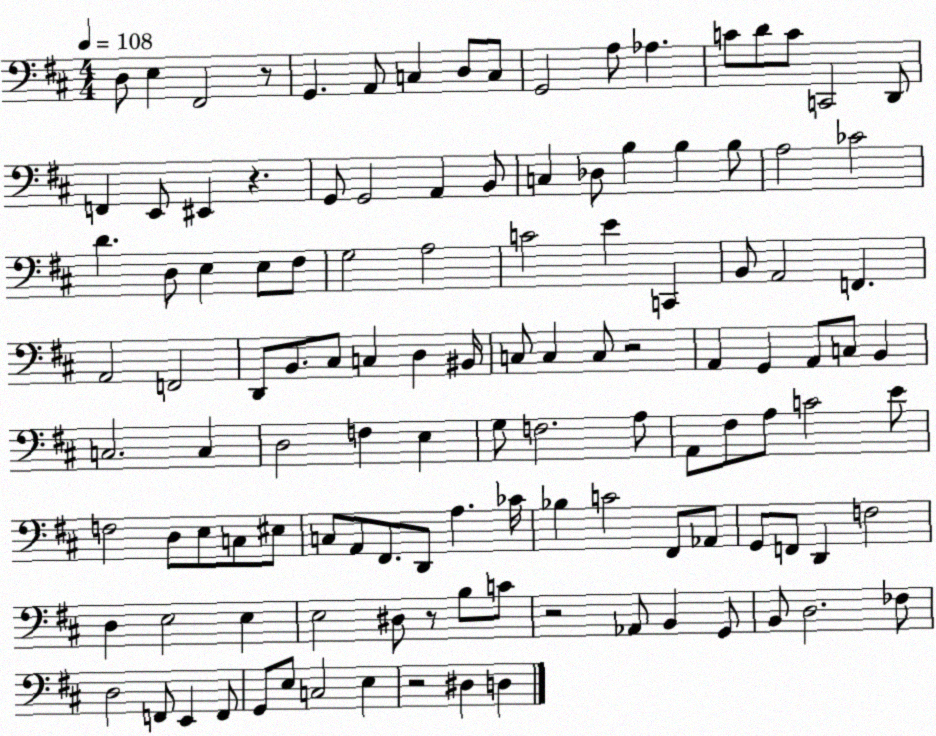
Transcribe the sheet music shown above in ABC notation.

X:1
T:
M:4/4
L:1/8
Q:1/4=108
K:D clef=bass
D, E,2 F,,4 z | G,,3 A,, =C,2 D, =C, | G,,4 A, _A,3 | =C D =C =C,,4 D,, |
=F,,2 E,, ^E,,2 z3 | G,, G,,4 A,,2 B,, | =C,2 _D, B,2 B,2 B, | A,4 _C4 |
D3 D, E,2 E, F, | G,4 A,4 | =C4 E2 =C,,2 | B,, A,,4 =F,,3 |
A,,4 =F,,4 | D,, B,,3/2 C, =C,2 D,2 ^B,,/2 | =C, =C,2 =C, z4 | A,,2 G,,2 A,, =C, B,,2 |
=C,6 =C,2 | D,4 =F,2 E,2 | G, =F,6 A, | A,, F, A, =C4 E |
=F,4 D, E, =C, ^E, | =C, A,, F,,3/2 D,, A,3 _C/2 | _B,2 =C4 F,, _A,, | G,, =F,, D,,2 =F,4 |
D,2 E,4 E,2 | E,4 ^D, z B, =C | z4 _A,, B,,2 G,, | B,, D,6 _F, |
D,4 =F,, E,,2 =F,, | G,, E, =C,4 E,2 | z4 ^D,2 =D,2 |]